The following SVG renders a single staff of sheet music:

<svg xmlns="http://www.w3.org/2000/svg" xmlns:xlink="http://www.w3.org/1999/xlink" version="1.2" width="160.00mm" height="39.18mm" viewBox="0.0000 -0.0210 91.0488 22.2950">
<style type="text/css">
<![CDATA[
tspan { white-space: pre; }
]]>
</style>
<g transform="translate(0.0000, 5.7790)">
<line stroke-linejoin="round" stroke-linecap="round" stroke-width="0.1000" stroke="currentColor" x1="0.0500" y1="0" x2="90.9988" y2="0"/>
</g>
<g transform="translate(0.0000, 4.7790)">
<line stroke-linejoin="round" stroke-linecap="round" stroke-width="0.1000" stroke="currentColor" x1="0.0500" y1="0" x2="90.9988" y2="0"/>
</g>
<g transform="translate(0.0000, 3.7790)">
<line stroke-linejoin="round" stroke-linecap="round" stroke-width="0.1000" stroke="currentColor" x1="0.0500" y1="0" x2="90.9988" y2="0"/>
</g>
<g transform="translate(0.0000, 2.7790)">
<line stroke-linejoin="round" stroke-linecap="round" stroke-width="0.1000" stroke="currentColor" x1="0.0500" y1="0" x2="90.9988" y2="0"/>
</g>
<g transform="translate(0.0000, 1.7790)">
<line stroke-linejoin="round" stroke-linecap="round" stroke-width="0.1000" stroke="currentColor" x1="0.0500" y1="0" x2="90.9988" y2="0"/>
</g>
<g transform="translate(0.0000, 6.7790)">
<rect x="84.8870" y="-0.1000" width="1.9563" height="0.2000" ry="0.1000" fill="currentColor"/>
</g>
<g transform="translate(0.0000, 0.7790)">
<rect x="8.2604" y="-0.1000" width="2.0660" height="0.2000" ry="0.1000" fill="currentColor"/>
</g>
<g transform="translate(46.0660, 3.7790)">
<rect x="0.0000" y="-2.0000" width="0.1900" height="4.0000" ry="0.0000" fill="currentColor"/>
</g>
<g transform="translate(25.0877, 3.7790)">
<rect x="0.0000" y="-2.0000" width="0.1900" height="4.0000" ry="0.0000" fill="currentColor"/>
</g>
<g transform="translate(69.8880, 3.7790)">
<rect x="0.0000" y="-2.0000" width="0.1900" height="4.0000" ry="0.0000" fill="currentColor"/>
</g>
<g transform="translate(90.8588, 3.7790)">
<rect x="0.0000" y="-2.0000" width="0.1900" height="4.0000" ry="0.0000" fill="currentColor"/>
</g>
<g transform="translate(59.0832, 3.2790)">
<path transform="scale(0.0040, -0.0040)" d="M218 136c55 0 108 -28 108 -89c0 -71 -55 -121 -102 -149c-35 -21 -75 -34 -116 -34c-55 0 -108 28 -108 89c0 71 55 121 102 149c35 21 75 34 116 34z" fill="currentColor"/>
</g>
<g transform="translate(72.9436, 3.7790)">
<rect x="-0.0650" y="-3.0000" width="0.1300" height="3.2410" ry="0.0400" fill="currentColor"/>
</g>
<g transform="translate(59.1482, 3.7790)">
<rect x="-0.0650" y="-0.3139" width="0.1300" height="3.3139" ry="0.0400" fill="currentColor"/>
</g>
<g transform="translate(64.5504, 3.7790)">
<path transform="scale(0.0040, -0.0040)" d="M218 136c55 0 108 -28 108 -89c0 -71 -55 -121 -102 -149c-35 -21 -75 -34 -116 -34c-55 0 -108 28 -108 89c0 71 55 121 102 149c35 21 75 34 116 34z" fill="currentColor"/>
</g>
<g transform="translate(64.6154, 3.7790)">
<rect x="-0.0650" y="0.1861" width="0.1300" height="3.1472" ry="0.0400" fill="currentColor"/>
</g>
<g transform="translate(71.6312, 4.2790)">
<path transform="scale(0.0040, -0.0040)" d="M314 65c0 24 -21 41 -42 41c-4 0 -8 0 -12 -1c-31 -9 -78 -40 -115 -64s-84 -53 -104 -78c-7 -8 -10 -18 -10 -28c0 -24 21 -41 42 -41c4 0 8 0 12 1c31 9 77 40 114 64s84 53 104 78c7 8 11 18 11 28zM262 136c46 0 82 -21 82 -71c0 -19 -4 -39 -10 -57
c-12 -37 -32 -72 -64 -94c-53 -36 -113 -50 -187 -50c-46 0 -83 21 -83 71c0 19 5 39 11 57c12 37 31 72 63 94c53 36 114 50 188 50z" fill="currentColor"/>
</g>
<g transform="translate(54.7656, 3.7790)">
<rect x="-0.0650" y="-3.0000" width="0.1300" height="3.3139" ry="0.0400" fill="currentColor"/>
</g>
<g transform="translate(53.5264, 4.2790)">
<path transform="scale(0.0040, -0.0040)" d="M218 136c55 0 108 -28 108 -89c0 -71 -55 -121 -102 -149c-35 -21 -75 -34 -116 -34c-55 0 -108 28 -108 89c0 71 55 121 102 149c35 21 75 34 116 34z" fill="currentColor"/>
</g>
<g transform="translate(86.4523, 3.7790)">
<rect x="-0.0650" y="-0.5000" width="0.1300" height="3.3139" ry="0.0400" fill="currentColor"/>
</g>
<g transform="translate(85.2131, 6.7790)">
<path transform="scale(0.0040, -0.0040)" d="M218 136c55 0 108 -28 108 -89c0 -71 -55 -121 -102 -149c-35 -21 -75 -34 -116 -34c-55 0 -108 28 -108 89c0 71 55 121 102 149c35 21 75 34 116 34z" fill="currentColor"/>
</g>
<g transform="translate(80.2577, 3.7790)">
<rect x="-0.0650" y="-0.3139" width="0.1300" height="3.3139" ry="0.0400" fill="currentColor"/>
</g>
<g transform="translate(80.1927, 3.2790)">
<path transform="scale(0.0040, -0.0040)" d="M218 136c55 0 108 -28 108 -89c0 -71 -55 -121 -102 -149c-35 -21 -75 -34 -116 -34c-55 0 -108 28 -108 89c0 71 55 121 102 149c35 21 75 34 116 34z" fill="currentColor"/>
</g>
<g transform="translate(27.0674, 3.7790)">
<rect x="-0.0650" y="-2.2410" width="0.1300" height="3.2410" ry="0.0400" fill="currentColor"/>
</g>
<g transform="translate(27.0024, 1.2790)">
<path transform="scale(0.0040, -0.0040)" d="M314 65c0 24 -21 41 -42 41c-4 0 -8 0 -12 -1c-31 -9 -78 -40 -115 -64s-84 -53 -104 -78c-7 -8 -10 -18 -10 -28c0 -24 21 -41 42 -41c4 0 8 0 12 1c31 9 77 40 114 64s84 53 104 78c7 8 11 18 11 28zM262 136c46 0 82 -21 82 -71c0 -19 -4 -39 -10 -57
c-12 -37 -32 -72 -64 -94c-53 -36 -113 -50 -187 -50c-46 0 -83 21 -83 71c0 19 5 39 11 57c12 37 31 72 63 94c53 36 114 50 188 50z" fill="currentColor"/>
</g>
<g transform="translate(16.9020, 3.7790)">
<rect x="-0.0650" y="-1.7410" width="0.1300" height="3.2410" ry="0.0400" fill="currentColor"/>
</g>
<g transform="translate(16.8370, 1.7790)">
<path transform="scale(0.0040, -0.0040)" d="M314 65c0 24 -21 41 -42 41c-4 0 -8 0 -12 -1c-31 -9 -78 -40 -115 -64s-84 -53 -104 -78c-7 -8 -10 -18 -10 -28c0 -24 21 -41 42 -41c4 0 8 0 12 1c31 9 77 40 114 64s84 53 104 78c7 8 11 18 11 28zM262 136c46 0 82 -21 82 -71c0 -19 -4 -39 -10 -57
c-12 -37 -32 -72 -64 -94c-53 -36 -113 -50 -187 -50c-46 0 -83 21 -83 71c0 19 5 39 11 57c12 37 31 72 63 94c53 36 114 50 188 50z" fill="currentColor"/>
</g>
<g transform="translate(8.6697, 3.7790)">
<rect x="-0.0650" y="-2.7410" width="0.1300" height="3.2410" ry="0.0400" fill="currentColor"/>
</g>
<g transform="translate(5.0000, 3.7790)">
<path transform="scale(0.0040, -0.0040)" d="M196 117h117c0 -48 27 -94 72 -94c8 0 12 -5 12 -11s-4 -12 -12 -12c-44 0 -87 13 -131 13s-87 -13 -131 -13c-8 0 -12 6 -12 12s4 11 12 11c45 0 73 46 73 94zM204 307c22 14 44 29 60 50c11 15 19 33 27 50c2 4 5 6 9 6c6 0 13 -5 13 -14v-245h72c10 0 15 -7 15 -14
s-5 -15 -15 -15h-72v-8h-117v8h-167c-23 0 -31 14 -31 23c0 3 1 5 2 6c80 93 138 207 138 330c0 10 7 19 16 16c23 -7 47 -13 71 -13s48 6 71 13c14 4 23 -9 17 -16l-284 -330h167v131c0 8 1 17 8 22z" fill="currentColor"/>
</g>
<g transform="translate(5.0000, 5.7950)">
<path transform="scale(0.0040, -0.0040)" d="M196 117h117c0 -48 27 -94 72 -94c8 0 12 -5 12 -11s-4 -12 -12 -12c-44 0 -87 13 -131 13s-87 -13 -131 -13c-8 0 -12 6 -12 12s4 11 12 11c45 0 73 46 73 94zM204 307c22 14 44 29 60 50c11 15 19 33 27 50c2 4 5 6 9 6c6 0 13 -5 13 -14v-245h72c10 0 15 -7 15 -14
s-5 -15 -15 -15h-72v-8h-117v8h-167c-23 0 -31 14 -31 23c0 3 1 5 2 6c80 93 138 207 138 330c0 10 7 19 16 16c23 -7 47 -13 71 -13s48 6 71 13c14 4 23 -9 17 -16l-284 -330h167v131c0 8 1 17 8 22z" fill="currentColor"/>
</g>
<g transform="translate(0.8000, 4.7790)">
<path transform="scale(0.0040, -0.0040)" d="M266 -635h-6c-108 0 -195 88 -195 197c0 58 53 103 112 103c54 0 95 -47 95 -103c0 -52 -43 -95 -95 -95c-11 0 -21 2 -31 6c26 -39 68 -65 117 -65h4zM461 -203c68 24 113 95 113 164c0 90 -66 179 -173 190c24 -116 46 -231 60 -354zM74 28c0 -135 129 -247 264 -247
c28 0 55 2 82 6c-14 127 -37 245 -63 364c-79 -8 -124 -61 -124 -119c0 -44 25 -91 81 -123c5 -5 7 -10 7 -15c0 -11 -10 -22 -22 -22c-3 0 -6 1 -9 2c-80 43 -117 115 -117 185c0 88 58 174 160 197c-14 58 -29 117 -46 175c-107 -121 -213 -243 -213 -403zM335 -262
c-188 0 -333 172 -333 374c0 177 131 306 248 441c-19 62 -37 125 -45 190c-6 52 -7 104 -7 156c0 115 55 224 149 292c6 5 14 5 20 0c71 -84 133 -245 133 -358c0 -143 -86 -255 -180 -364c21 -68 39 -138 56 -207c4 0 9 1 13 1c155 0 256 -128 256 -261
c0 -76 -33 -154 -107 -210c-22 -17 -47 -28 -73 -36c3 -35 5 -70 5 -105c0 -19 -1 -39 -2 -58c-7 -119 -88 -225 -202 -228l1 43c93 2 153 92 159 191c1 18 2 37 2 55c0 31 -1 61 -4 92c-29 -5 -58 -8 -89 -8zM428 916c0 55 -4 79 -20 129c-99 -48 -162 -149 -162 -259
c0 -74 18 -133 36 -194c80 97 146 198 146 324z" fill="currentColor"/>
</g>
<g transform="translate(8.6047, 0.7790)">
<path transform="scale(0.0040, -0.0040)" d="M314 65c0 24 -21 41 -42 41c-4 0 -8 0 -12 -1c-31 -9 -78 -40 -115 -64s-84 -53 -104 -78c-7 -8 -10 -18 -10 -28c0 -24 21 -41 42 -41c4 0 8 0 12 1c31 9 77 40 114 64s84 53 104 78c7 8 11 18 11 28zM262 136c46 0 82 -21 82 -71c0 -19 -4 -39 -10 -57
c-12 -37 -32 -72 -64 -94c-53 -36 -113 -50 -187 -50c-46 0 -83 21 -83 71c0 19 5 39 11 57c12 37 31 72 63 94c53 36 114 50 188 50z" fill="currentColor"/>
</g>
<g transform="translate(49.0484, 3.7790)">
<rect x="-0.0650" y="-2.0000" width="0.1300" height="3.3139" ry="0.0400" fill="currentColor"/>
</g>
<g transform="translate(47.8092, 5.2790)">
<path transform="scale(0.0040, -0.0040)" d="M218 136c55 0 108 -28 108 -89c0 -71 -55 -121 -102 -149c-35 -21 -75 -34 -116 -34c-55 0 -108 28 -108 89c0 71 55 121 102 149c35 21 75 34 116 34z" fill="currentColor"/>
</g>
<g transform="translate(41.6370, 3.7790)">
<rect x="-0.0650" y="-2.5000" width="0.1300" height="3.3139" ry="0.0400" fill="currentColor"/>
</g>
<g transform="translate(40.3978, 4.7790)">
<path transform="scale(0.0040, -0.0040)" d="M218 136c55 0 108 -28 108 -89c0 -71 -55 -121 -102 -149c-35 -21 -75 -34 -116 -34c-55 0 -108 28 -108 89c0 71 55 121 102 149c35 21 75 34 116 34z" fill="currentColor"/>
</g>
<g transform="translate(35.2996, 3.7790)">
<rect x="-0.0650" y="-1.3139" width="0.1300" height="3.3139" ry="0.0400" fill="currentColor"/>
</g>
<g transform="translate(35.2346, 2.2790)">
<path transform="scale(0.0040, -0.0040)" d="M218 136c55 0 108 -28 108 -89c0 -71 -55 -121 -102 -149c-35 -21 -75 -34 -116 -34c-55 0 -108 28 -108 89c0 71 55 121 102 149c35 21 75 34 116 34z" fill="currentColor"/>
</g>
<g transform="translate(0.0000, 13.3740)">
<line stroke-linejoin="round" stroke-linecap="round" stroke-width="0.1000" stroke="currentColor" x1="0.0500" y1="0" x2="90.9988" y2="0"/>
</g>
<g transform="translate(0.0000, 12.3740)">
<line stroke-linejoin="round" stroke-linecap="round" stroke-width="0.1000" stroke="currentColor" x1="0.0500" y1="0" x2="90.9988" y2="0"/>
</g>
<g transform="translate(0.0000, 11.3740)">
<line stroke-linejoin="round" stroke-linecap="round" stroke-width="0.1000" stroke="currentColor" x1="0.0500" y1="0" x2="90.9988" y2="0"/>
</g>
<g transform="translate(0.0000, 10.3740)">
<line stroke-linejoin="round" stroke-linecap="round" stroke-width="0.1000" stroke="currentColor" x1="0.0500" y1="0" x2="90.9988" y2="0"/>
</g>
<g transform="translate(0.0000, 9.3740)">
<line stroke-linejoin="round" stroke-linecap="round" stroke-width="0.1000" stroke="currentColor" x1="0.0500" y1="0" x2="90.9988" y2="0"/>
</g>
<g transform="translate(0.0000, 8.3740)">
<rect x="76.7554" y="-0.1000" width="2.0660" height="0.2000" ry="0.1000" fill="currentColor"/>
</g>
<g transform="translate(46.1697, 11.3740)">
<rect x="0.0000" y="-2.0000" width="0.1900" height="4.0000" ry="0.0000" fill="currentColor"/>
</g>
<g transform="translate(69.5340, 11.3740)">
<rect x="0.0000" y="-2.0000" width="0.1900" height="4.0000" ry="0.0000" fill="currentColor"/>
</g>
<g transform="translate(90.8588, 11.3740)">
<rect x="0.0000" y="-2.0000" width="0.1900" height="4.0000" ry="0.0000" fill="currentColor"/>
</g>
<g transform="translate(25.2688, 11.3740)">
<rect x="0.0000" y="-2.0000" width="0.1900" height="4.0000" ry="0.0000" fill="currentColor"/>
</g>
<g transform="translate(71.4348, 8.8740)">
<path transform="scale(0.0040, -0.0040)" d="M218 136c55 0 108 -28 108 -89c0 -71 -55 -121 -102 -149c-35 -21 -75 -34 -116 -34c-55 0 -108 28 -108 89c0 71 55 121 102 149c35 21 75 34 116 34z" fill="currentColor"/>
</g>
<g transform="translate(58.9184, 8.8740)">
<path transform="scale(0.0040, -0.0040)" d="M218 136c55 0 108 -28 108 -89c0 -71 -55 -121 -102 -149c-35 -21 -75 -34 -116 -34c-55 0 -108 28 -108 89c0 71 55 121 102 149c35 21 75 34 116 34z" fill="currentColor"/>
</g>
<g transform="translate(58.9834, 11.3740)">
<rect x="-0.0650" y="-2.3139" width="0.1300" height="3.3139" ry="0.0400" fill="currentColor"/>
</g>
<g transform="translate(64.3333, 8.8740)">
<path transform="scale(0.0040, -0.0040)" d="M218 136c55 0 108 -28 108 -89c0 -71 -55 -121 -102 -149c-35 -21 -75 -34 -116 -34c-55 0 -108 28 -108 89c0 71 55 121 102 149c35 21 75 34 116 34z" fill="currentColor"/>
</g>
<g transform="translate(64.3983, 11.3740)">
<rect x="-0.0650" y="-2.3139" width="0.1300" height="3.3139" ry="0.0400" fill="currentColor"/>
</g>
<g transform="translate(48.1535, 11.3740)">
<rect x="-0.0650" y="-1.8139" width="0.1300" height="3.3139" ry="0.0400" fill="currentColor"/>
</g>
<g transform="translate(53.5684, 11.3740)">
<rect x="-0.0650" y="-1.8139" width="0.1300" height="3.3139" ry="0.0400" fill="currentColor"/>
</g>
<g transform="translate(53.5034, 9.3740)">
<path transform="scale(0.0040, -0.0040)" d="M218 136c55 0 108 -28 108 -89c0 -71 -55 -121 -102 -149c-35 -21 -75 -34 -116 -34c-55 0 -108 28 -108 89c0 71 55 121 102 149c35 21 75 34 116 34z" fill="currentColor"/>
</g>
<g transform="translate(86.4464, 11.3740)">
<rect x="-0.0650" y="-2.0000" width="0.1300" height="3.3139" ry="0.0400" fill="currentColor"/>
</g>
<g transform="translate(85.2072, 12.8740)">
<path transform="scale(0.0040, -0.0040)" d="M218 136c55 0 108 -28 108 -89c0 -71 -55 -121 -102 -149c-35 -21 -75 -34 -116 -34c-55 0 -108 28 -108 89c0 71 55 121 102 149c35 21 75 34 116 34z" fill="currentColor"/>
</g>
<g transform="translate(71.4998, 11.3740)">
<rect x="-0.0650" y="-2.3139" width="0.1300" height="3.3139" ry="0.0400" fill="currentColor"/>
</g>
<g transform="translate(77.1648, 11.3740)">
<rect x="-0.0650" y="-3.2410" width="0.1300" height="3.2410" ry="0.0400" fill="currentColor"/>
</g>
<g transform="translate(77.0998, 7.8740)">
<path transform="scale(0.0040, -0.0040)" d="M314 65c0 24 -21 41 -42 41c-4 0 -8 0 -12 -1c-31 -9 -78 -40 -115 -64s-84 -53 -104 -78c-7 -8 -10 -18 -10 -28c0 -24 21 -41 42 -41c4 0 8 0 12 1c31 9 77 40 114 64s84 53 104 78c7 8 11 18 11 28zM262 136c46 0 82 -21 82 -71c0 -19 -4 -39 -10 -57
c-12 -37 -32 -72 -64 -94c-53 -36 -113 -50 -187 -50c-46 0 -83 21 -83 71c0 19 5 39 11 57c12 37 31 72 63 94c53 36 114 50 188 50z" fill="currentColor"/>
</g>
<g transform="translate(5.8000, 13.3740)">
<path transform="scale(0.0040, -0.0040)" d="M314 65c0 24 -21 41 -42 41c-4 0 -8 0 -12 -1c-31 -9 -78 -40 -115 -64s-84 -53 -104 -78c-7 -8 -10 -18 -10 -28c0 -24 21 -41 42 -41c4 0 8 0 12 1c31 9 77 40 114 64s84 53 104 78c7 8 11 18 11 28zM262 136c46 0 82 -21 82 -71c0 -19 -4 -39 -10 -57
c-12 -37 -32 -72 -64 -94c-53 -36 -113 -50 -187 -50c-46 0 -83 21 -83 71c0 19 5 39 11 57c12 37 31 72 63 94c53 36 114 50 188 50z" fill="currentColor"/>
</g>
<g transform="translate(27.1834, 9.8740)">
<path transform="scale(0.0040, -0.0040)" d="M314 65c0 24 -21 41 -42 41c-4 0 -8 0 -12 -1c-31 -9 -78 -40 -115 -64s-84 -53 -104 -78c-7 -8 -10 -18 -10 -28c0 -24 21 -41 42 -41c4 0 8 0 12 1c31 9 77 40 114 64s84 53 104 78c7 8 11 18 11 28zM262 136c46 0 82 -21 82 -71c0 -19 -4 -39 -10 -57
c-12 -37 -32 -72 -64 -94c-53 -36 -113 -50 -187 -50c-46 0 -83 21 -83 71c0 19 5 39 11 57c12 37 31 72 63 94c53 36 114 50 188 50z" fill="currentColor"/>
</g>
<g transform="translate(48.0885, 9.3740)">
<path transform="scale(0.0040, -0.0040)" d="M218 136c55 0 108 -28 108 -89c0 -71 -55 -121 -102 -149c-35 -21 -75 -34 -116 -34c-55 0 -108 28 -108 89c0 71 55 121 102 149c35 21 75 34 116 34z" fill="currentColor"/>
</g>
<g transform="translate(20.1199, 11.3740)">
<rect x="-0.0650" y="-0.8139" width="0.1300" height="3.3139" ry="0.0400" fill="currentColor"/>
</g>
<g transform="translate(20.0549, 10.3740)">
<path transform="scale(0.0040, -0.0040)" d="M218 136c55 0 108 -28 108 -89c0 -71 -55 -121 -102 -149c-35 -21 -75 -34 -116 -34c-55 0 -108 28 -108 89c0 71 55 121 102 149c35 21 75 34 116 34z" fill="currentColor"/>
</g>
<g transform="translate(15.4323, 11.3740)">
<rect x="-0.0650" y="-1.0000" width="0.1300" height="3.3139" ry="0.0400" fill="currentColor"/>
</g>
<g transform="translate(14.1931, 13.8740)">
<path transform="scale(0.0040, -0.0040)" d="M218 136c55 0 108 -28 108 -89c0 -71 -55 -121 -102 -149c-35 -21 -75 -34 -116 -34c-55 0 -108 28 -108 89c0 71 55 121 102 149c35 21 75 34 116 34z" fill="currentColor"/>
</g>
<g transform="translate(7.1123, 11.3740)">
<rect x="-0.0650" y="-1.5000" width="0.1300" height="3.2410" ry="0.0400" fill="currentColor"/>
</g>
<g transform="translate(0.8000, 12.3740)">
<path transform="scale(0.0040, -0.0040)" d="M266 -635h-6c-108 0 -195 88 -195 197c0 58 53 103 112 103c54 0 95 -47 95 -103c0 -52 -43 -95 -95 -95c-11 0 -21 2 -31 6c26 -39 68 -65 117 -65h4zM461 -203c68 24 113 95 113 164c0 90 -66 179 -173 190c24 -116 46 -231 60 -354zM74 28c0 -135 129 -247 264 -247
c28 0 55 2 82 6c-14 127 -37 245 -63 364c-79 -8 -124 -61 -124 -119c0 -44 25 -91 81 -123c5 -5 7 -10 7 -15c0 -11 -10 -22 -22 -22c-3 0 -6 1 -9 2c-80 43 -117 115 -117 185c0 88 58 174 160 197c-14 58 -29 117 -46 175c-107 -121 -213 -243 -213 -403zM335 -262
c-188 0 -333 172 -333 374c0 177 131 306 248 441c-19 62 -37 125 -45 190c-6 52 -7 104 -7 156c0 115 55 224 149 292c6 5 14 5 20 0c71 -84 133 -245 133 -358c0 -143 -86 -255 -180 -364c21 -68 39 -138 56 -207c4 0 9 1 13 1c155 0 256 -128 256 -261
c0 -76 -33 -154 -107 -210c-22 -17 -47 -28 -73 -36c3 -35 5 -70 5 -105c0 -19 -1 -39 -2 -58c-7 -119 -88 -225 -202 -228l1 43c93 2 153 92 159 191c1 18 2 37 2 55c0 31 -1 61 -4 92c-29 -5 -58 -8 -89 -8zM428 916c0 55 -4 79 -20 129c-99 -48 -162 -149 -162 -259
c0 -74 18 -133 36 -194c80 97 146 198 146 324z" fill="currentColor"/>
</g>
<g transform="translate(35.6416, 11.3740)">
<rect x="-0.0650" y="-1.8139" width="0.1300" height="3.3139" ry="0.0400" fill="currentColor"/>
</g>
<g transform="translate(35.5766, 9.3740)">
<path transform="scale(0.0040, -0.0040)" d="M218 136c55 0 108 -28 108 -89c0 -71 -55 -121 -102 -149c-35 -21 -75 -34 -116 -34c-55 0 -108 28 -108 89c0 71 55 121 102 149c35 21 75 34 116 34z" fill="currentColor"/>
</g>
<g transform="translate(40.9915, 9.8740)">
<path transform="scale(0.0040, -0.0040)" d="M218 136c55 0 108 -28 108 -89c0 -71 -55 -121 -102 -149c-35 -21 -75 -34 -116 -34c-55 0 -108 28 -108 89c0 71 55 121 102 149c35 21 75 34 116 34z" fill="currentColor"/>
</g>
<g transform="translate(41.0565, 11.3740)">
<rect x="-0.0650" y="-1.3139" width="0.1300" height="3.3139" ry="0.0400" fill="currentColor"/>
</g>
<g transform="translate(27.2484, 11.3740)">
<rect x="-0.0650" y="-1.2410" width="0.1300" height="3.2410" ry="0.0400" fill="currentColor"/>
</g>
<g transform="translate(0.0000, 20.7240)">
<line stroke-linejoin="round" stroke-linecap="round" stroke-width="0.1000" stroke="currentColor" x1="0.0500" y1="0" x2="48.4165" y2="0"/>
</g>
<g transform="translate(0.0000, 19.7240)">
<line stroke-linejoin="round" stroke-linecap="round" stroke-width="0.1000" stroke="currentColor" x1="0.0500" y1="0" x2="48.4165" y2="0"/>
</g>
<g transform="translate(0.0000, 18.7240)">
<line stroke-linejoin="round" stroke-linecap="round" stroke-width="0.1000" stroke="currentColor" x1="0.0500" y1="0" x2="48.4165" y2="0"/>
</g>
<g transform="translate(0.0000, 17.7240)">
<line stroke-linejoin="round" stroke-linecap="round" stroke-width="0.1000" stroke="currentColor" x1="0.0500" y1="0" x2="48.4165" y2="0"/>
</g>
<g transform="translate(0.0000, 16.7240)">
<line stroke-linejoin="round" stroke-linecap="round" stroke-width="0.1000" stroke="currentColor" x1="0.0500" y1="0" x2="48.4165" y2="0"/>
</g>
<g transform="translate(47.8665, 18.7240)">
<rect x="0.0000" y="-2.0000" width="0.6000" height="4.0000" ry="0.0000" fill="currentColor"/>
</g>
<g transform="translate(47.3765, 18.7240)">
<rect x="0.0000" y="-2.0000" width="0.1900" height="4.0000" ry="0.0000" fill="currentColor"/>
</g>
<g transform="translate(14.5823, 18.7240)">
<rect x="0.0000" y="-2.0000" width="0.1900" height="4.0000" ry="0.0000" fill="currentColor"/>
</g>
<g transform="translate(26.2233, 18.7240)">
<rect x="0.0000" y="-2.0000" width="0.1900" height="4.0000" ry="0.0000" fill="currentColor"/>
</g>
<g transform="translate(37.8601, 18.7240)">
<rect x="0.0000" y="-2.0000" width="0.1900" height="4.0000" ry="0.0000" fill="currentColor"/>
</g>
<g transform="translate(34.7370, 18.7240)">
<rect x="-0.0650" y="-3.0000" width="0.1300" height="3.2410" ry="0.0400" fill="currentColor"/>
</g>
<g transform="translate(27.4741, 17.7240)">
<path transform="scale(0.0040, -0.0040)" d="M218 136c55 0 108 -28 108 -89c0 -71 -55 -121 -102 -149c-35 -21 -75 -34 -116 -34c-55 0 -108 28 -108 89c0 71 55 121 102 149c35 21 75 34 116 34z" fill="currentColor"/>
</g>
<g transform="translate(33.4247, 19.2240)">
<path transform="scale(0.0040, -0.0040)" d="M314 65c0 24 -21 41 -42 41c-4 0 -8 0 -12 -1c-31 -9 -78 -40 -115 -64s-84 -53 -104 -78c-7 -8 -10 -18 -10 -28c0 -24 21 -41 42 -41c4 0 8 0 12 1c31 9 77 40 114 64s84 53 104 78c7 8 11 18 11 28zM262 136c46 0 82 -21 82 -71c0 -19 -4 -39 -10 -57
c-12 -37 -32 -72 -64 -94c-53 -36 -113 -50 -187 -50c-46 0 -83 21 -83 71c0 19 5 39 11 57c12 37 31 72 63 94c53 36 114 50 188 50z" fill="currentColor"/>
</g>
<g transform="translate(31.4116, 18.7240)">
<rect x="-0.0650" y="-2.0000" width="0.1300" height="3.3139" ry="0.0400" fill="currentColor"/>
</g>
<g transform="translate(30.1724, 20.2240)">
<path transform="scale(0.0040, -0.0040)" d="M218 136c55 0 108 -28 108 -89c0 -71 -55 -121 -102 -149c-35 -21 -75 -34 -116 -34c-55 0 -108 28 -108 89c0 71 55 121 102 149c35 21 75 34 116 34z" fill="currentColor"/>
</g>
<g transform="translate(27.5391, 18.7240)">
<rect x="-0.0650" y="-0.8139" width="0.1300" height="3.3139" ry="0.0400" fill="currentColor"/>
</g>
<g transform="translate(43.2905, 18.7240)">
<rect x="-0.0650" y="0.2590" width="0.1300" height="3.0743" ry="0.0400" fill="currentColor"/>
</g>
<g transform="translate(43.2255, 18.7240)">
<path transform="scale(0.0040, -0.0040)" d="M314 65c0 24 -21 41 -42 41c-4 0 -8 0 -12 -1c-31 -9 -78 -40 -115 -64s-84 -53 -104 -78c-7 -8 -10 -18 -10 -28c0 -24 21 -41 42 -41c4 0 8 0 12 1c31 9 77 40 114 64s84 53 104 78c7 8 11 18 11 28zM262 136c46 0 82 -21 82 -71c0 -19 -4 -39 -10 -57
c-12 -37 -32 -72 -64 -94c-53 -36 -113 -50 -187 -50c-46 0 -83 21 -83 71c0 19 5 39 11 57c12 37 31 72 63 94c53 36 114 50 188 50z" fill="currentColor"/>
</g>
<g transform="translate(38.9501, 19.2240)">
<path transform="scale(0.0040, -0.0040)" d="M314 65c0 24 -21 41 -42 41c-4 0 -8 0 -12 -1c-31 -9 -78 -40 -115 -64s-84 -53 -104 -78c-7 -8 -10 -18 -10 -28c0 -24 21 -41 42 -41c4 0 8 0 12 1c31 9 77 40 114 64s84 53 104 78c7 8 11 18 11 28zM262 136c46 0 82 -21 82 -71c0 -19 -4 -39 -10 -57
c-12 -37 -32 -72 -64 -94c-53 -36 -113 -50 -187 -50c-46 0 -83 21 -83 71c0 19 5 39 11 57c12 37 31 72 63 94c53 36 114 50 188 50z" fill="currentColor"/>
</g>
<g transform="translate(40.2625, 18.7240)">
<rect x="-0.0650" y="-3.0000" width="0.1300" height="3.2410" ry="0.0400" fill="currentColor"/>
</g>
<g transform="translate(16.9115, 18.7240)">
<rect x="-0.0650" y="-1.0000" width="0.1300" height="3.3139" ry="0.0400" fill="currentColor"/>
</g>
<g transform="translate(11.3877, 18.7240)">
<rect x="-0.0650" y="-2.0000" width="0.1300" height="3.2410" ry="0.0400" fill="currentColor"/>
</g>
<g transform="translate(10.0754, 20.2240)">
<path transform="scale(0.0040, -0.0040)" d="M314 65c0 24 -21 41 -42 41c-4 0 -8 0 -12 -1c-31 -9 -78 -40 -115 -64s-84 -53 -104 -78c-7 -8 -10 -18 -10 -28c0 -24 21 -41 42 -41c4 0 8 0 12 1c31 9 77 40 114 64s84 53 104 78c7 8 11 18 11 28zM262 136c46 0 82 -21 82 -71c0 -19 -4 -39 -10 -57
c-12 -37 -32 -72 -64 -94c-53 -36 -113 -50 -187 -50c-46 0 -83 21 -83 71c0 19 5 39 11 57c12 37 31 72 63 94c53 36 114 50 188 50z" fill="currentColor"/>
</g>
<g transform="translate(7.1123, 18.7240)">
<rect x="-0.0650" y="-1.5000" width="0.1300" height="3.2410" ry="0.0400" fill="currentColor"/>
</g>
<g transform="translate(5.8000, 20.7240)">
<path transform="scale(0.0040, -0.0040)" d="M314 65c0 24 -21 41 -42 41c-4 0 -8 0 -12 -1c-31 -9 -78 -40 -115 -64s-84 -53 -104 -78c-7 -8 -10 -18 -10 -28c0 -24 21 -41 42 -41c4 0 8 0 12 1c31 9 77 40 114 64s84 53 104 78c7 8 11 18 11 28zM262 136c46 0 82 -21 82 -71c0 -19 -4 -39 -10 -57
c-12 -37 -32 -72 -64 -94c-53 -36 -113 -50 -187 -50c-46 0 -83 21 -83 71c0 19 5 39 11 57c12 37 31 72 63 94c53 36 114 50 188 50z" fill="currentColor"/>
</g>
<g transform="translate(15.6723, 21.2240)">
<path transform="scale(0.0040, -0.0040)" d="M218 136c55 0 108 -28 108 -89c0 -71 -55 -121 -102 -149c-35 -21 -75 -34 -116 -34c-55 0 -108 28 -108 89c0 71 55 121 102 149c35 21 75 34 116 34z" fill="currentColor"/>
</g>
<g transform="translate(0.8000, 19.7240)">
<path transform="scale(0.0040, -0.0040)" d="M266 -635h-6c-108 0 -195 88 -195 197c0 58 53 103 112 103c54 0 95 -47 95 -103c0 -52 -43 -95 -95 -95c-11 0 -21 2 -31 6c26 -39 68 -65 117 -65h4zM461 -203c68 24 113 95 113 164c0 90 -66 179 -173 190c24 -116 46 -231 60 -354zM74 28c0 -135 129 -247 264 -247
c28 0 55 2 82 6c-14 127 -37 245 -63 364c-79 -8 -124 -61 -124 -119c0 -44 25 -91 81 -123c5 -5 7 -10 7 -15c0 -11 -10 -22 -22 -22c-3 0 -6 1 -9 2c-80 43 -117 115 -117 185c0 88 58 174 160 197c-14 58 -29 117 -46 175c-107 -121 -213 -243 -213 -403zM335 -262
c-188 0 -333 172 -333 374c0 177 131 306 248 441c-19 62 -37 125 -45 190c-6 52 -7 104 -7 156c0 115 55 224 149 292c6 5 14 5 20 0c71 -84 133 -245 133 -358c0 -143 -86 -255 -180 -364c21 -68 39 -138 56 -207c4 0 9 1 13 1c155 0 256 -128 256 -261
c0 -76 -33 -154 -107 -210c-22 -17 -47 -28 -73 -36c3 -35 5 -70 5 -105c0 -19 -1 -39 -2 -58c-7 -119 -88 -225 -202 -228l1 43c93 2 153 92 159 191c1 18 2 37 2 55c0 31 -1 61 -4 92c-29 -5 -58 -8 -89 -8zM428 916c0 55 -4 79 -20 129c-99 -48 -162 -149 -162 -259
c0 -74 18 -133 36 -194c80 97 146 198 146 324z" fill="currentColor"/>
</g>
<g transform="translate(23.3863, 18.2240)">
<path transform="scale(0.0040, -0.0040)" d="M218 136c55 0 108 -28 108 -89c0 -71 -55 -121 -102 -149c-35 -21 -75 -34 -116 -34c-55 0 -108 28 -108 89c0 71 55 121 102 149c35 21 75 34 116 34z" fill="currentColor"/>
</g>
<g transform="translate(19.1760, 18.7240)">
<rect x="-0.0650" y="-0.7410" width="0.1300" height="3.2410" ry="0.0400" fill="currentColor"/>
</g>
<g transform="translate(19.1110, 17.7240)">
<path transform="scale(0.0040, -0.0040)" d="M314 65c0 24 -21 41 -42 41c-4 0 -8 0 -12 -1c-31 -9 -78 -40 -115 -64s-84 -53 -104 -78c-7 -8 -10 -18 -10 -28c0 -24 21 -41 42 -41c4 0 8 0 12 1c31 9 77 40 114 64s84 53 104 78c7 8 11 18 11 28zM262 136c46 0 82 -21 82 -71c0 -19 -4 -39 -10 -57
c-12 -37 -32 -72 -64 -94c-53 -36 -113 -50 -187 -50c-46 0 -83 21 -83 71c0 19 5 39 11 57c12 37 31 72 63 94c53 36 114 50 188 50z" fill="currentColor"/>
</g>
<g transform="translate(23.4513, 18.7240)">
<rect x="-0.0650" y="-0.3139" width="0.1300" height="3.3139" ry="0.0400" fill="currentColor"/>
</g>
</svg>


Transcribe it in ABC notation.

X:1
T:
M:4/4
L:1/8
K:C
a4 f4 | g4 e2 G2 | F2 A2 c2 B2 | A4 c2 C2 |
E4 D2 d2 | e4 f2 e2 | f2 f2 g2 g2 | g2 b4 F2 |
E4 F4 | D2 d4 c2 | d2 F2 A4 | A4 B4 |]